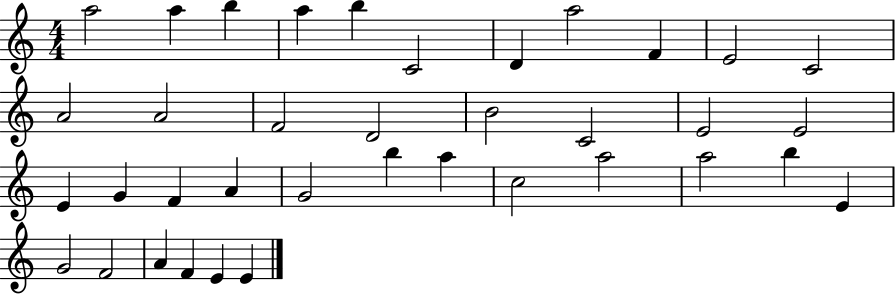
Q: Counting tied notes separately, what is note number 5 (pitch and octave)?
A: B5